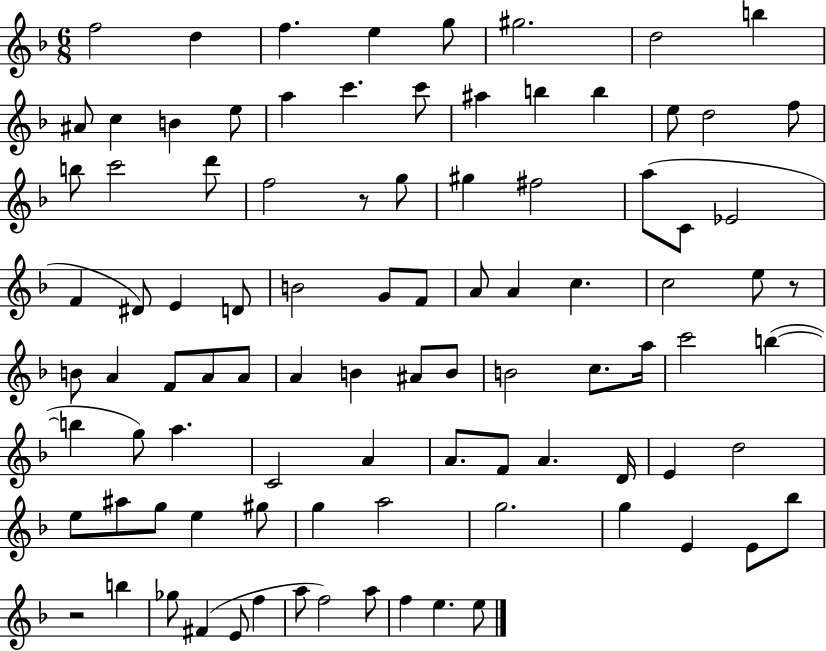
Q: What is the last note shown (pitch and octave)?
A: E5